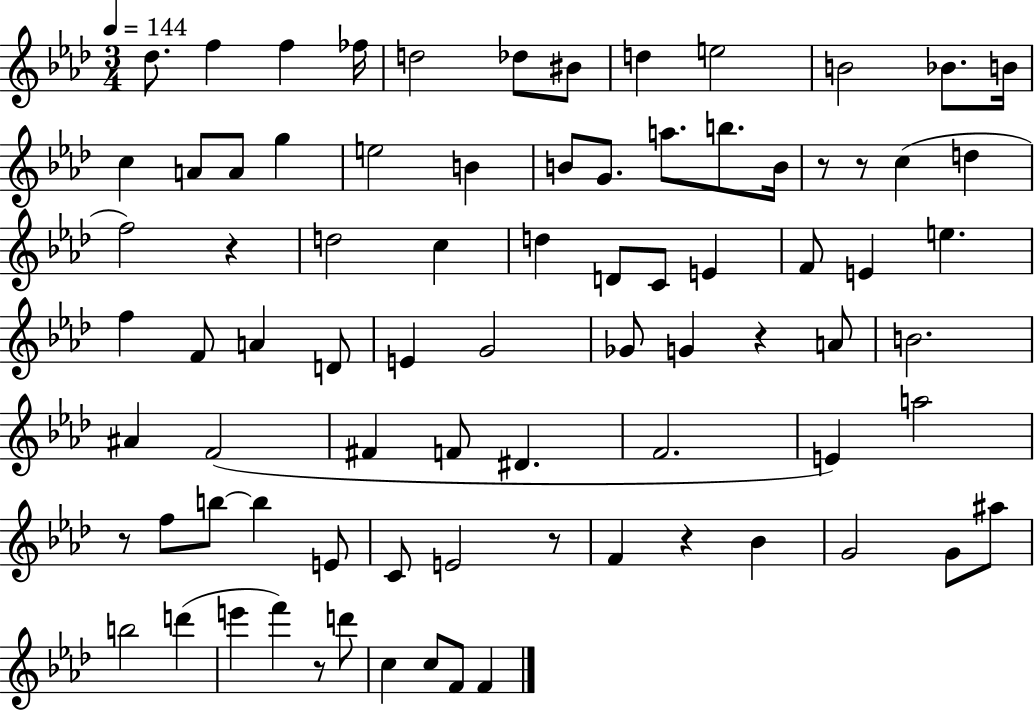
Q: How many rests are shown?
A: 8